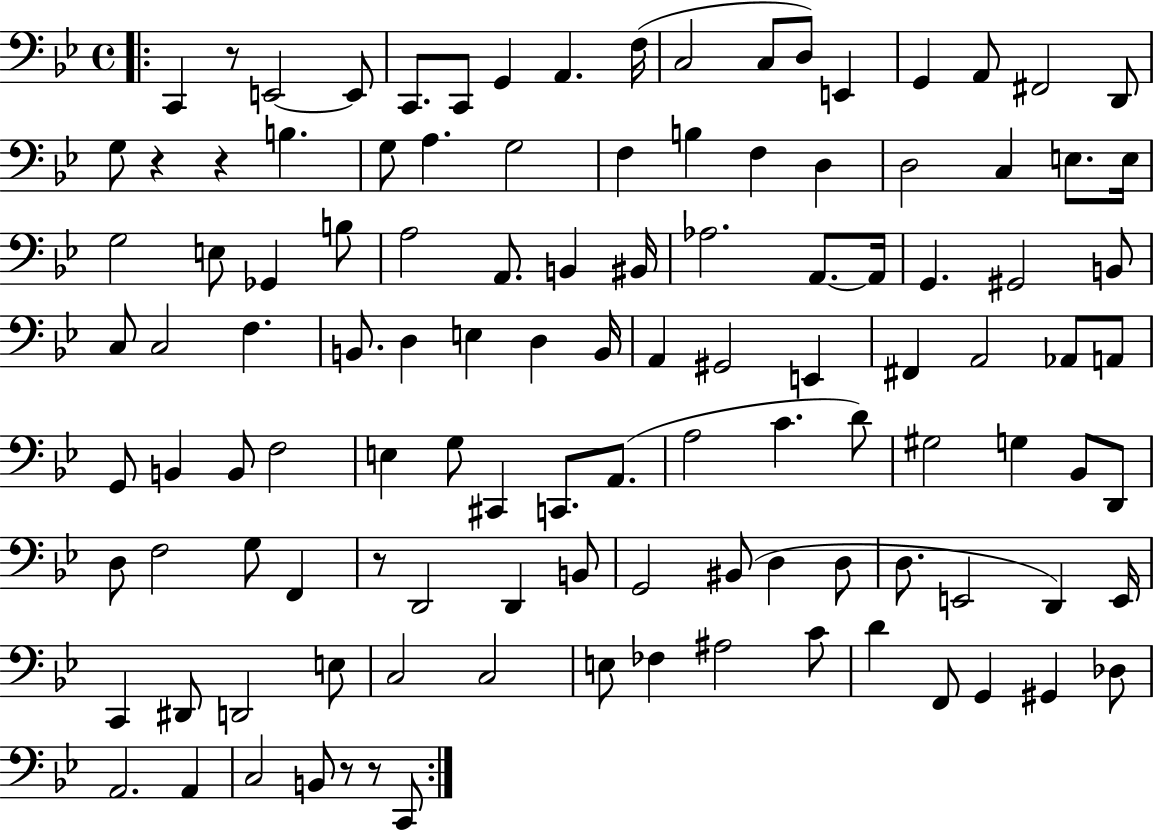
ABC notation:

X:1
T:
M:C
L:1/8
K:Bb clef=bass
|: C,,2 z =E,,4- =E,, | C,,3/2 C,, G,,2 A,,3 (F,/2 | C,4 C, D,) =E,,2 | G,,2 A,, ^F,,4 D,, |
G, z2 z2 =B,3 | G, A,3 G,4 | F,2 =B,2 F,2 D,2 | D,4 C,2 =E,3/2 =E,/2 |
G,4 =E, _G,,2 =B, | A,4 A,,3/2 =B,,2 ^B,,/2 | _A,6 =A,,3/2- =A,,/2 | G,,3 ^G,,4 =B,, |
C, C,4 F,3 | =B,,3/2 D,2 =E,2 D,2 =B,,/2 | A,,2 ^G,,4 =E,,2 | ^F,,2 A,,4 _A,, =A,, |
G,, =B,,2 =B,, F,4 | =E,2 G, ^C,,2 =C,,3/2 (A,,3/2 | A,4 C3 D) | ^G,4 =G,2 B,, D,, |
D, F,4 G, F,,2 | z D,,4 D,,2 =B,, | G,,4 (^B,, D,2 D, | D,3/2 =E,,4 D,,2) =E,,/2 |
C,,2 ^D,, =D,,4 =E, | C,4 C,4 | =E, _F,2 ^A,4 C | D2 F,, G,,2 ^G,,2 _D, |
A,,6 A,,2 | C,4 =B,, z z C,, :|